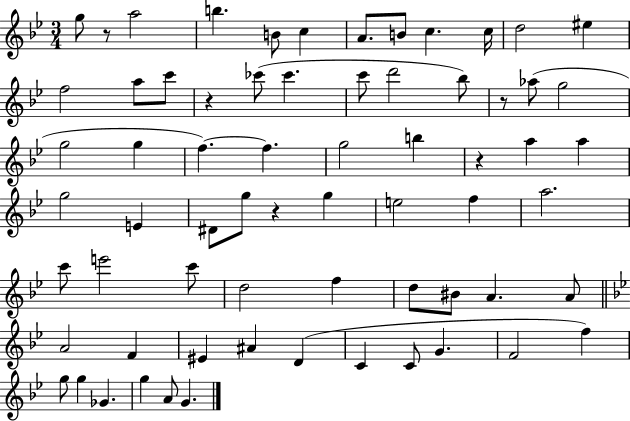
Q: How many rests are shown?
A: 5